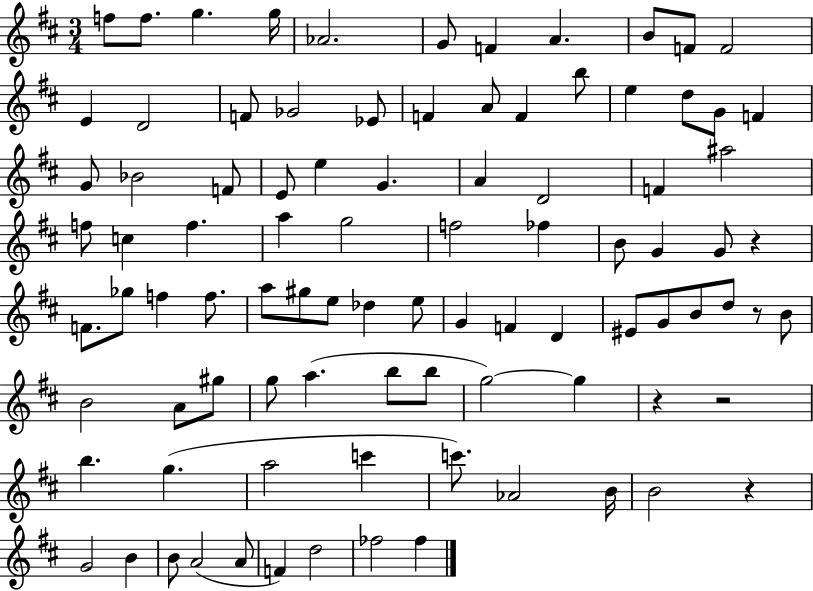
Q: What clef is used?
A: treble